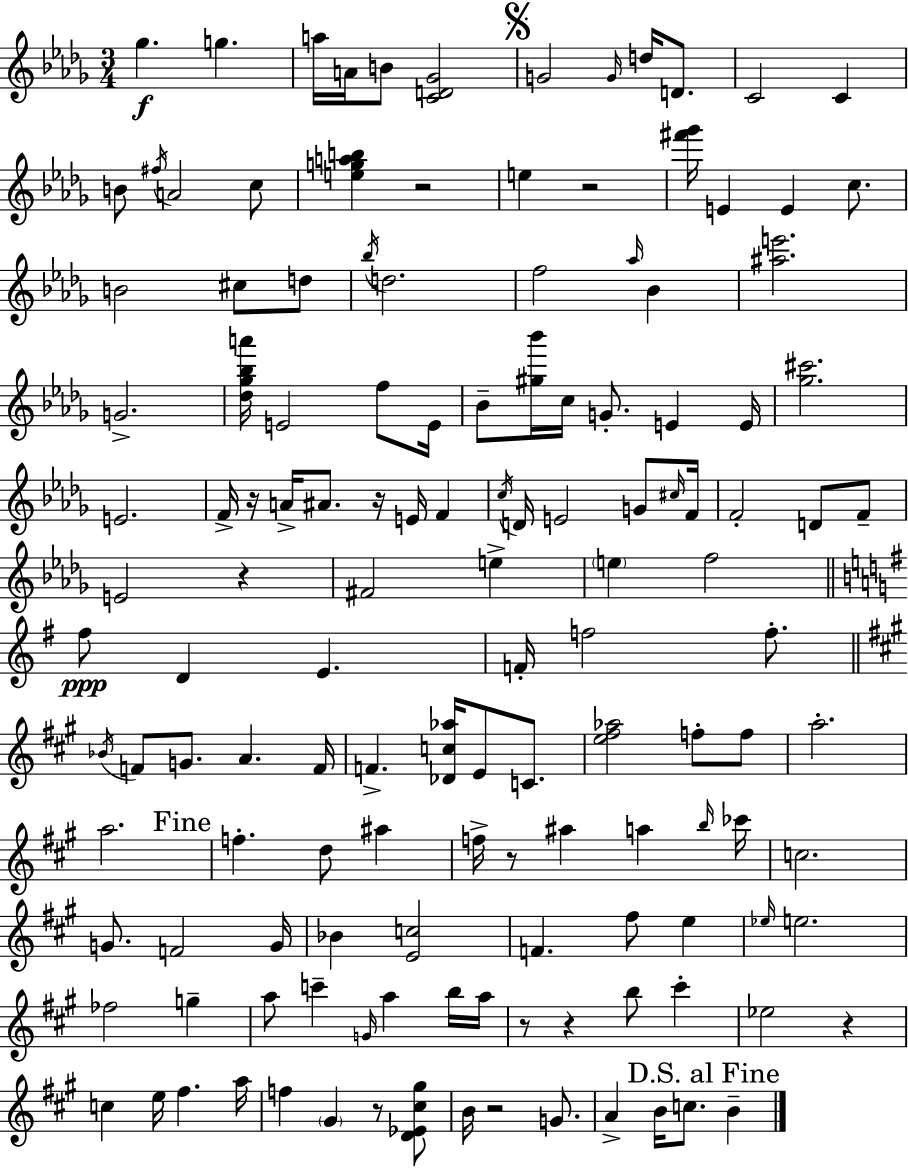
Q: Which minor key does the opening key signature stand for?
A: Bb minor